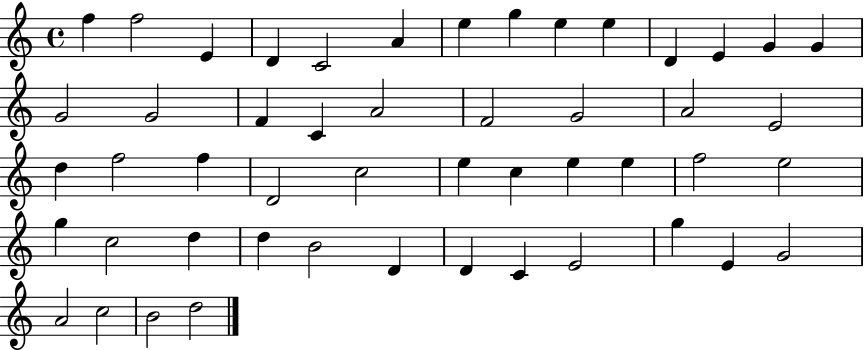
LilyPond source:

{
  \clef treble
  \time 4/4
  \defaultTimeSignature
  \key c \major
  f''4 f''2 e'4 | d'4 c'2 a'4 | e''4 g''4 e''4 e''4 | d'4 e'4 g'4 g'4 | \break g'2 g'2 | f'4 c'4 a'2 | f'2 g'2 | a'2 e'2 | \break d''4 f''2 f''4 | d'2 c''2 | e''4 c''4 e''4 e''4 | f''2 e''2 | \break g''4 c''2 d''4 | d''4 b'2 d'4 | d'4 c'4 e'2 | g''4 e'4 g'2 | \break a'2 c''2 | b'2 d''2 | \bar "|."
}